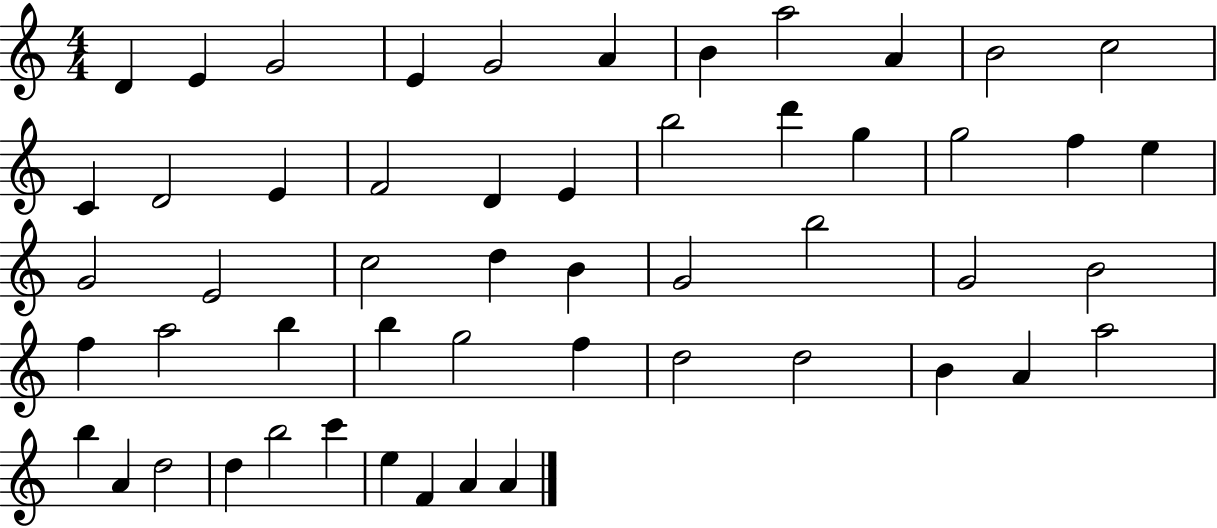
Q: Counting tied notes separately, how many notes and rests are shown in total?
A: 53